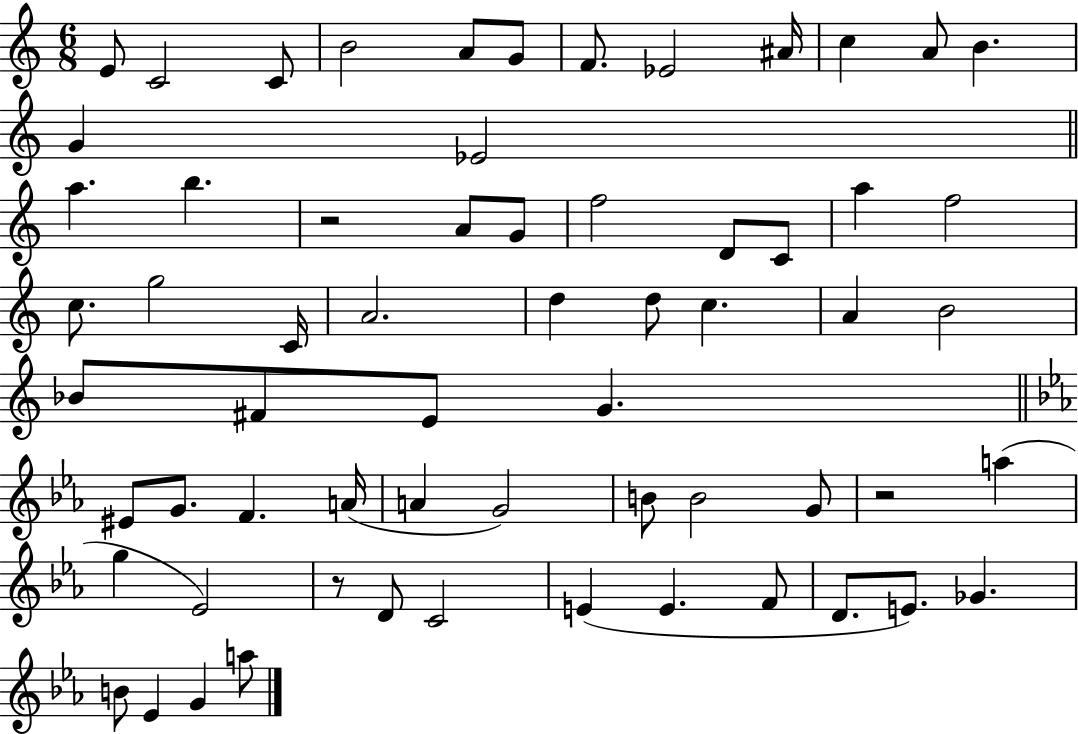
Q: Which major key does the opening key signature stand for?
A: C major